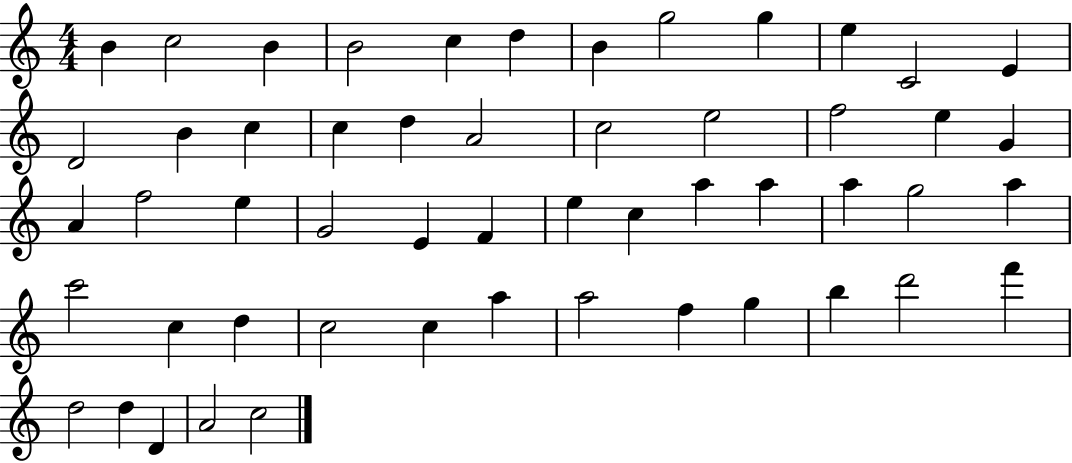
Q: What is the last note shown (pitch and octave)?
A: C5